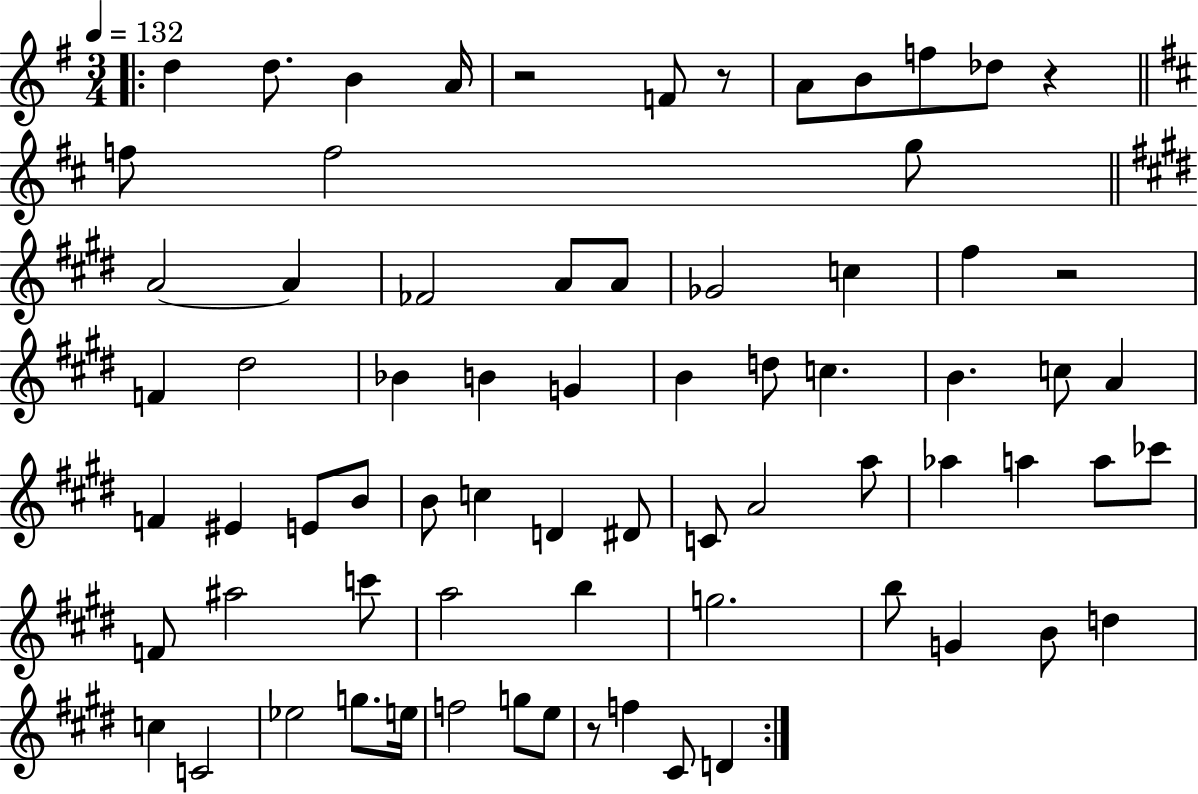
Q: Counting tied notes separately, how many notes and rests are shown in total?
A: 72